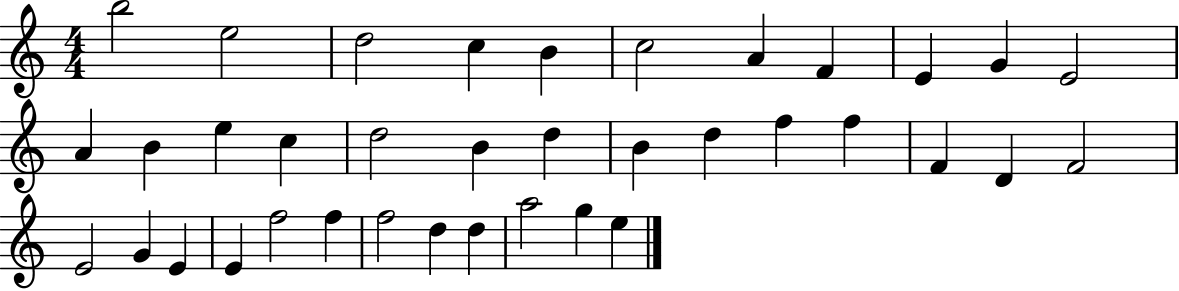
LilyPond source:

{
  \clef treble
  \numericTimeSignature
  \time 4/4
  \key c \major
  b''2 e''2 | d''2 c''4 b'4 | c''2 a'4 f'4 | e'4 g'4 e'2 | \break a'4 b'4 e''4 c''4 | d''2 b'4 d''4 | b'4 d''4 f''4 f''4 | f'4 d'4 f'2 | \break e'2 g'4 e'4 | e'4 f''2 f''4 | f''2 d''4 d''4 | a''2 g''4 e''4 | \break \bar "|."
}